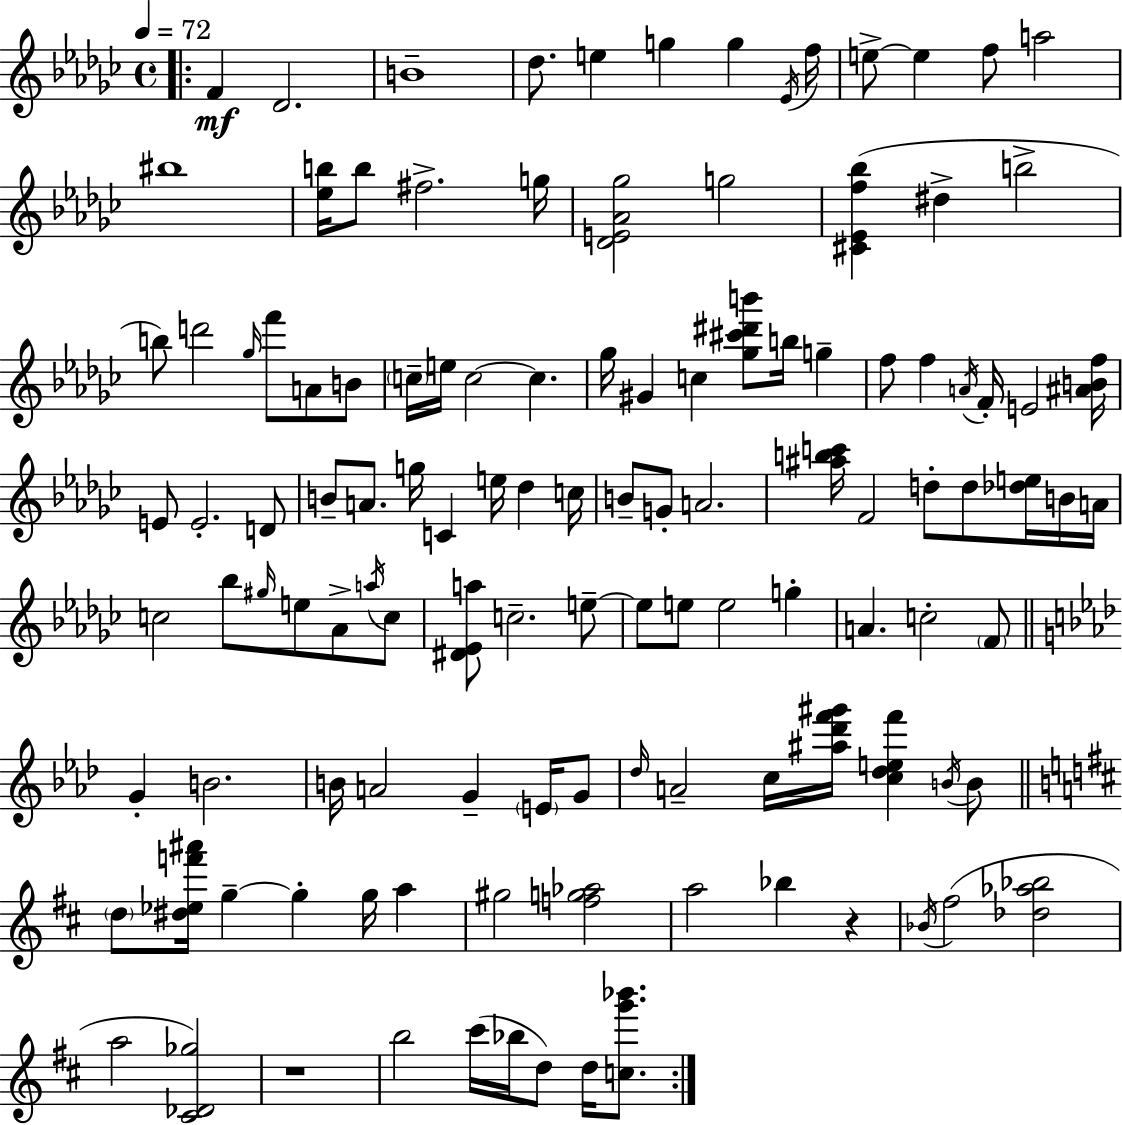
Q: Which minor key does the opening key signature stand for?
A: Eb minor